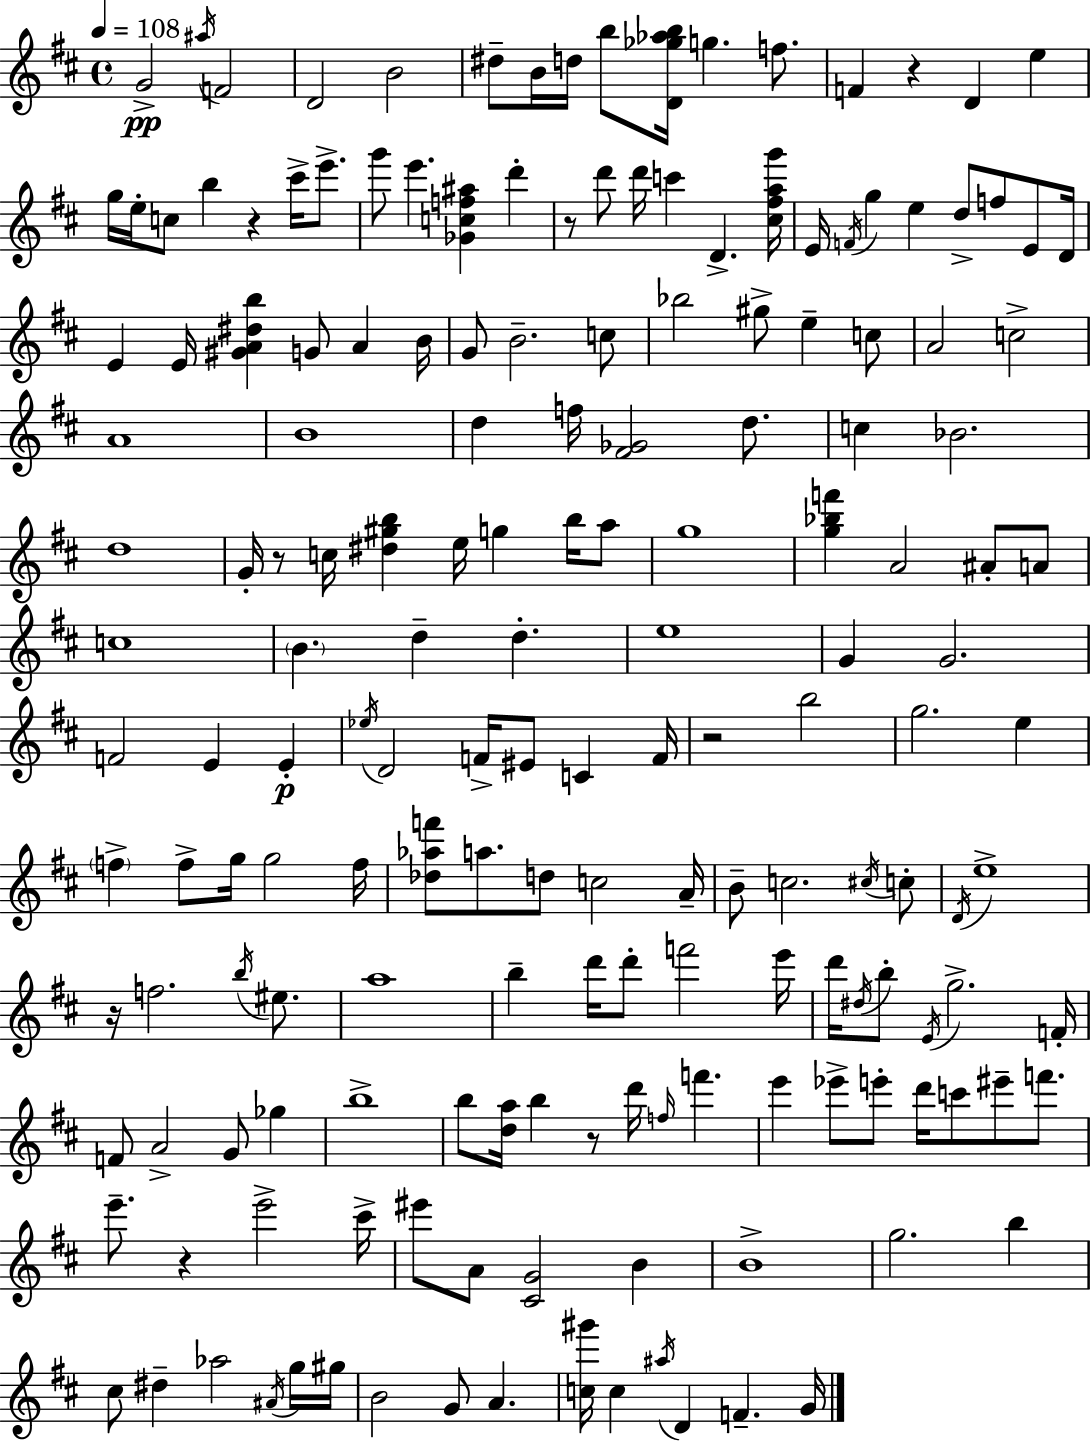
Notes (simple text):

G4/h {A#5/s} F4/h D4/h B4/h D#5/e B4/s D5/s B5/e [D4,Gb5,Ab5,B5]/s G5/q. F5/e. F4/q R/q D4/q E5/q G5/s E5/s C5/e B5/q R/q C#6/s E6/e. G6/e E6/q. [Gb4,C5,F5,A#5]/q D6/q R/e D6/e D6/s C6/q D4/q. [C#5,F#5,A5,G6]/s E4/s {F4/s} G5/q E5/q D5/e F5/e E4/e D4/s E4/q E4/s [G#4,A4,D#5,B5]/q G4/e A4/q B4/s G4/e B4/h. C5/e Bb5/h G#5/e E5/q C5/e A4/h C5/h A4/w B4/w D5/q F5/s [F#4,Gb4]/h D5/e. C5/q Bb4/h. D5/w G4/s R/e C5/s [D#5,G#5,B5]/q E5/s G5/q B5/s A5/e G5/w [G5,Bb5,F6]/q A4/h A#4/e A4/e C5/w B4/q. D5/q D5/q. E5/w G4/q G4/h. F4/h E4/q E4/q {Eb5/s} D4/h F4/s E#4/e C4/q F4/s R/h B5/h G5/h. E5/q F5/q F5/e G5/s G5/h F5/s [Db5,Ab5,F6]/e A5/e. D5/e C5/h A4/s B4/e C5/h. {C#5/s} C5/e {D4/s} E5/w R/s F5/h. {B5/s} E#5/e. A5/w B5/q D6/s D6/e F6/h E6/s D6/s {D#5/s} B5/e {E4/s} G5/h. F4/s F4/e A4/h G4/e Gb5/q B5/w B5/e [D5,A5]/s B5/q R/e D6/s {F5/s} F6/q. E6/q Eb6/e E6/e D6/s C6/e E#6/e F6/e. E6/e. R/q E6/h C#6/s E#6/e A4/e [C#4,G4]/h B4/q B4/w G5/h. B5/q C#5/e D#5/q Ab5/h {A#4/s} G5/s G#5/s B4/h G4/e A4/q. [C5,G#6]/s C5/q {A#5/s} D4/q F4/q. G4/s